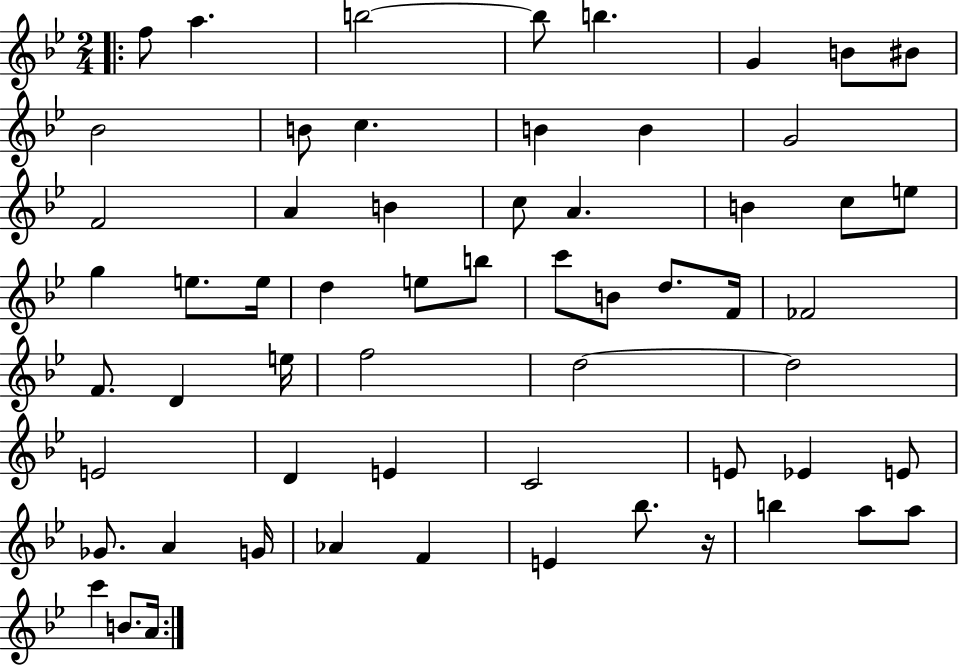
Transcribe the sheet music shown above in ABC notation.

X:1
T:
M:2/4
L:1/8
K:Bb
|: f a3 | =b4- | =b =b3 | G2 =B ^B |
B4 | =B c3 | =B2 =B2 | G4 |
F4 | A2 =B2 | c A3 | =B2 c =e |
g2 =e3/2 =e/2 | d2 =e =b | c' =B d3/2 F/2 | _F4 |
F3/2 D2 =e/2 | f4 | d4- | d4 |
=E4 | D2 =E2 | C4 | =E _E2 =E |
_G3/2 A2 =G/2 | _A2 F2 | =E2 b3/2 z/2 | =b2 a a |
c'2 =B3/2 A/2 :|